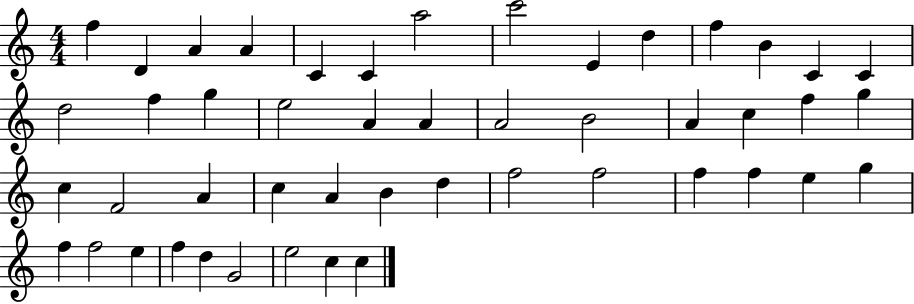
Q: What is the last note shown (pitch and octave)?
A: C5